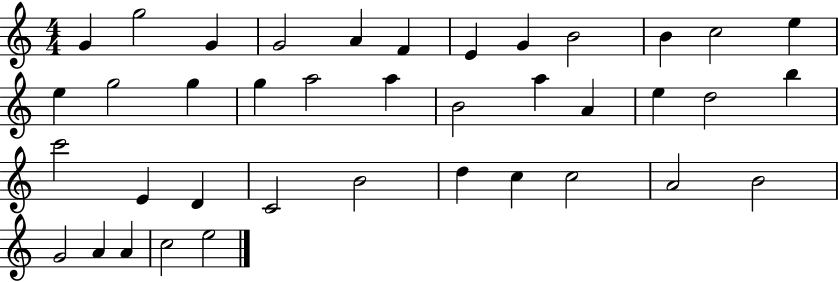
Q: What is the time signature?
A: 4/4